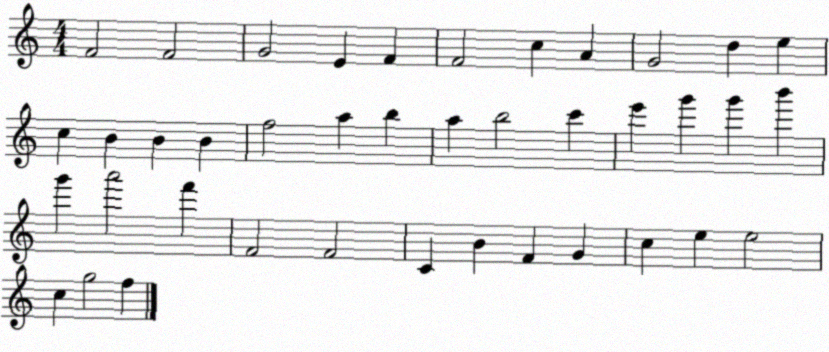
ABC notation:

X:1
T:
M:4/4
L:1/8
K:C
F4 F4 | G4 E2 F2 | F4 c2 A2 | G4 d2 e2 |
c2 B2 B2 B2 | f4 a2 b2 | a2 b4 c'2 | e'2 g'2 g'2 b'2 |
g'2 a'4 f'2 | F4 F4 | C2 B2 F2 G2 | c2 e2 e4 |
c2 g4 f2 |]